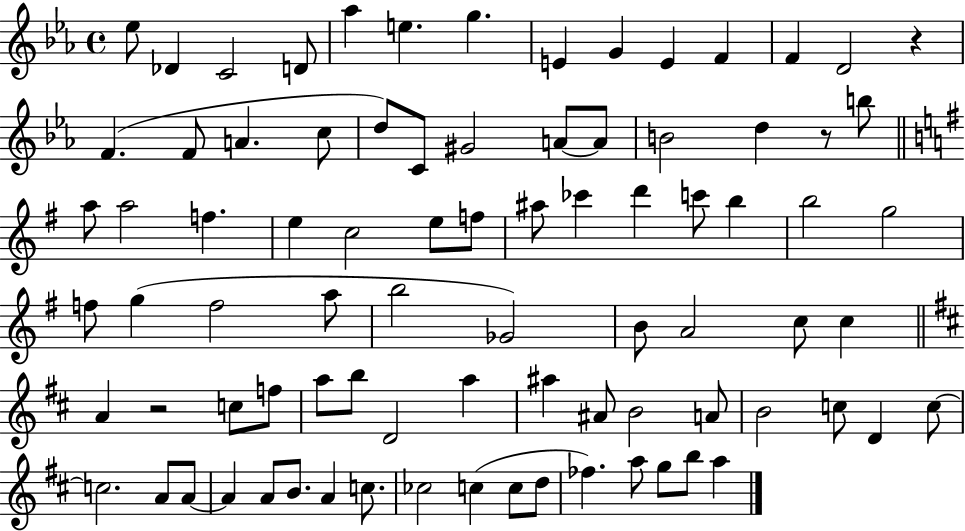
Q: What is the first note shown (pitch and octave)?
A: Eb5